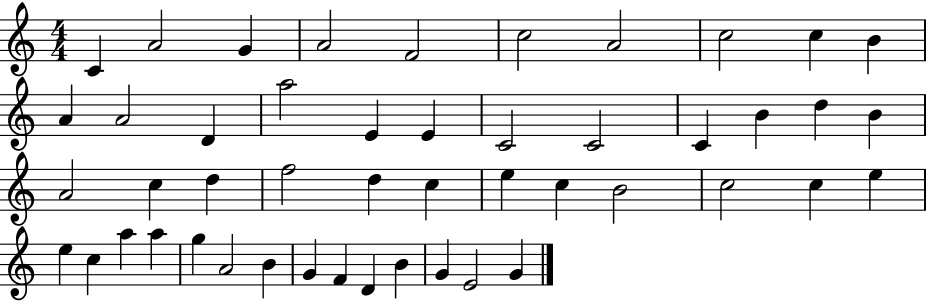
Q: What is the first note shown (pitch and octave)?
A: C4